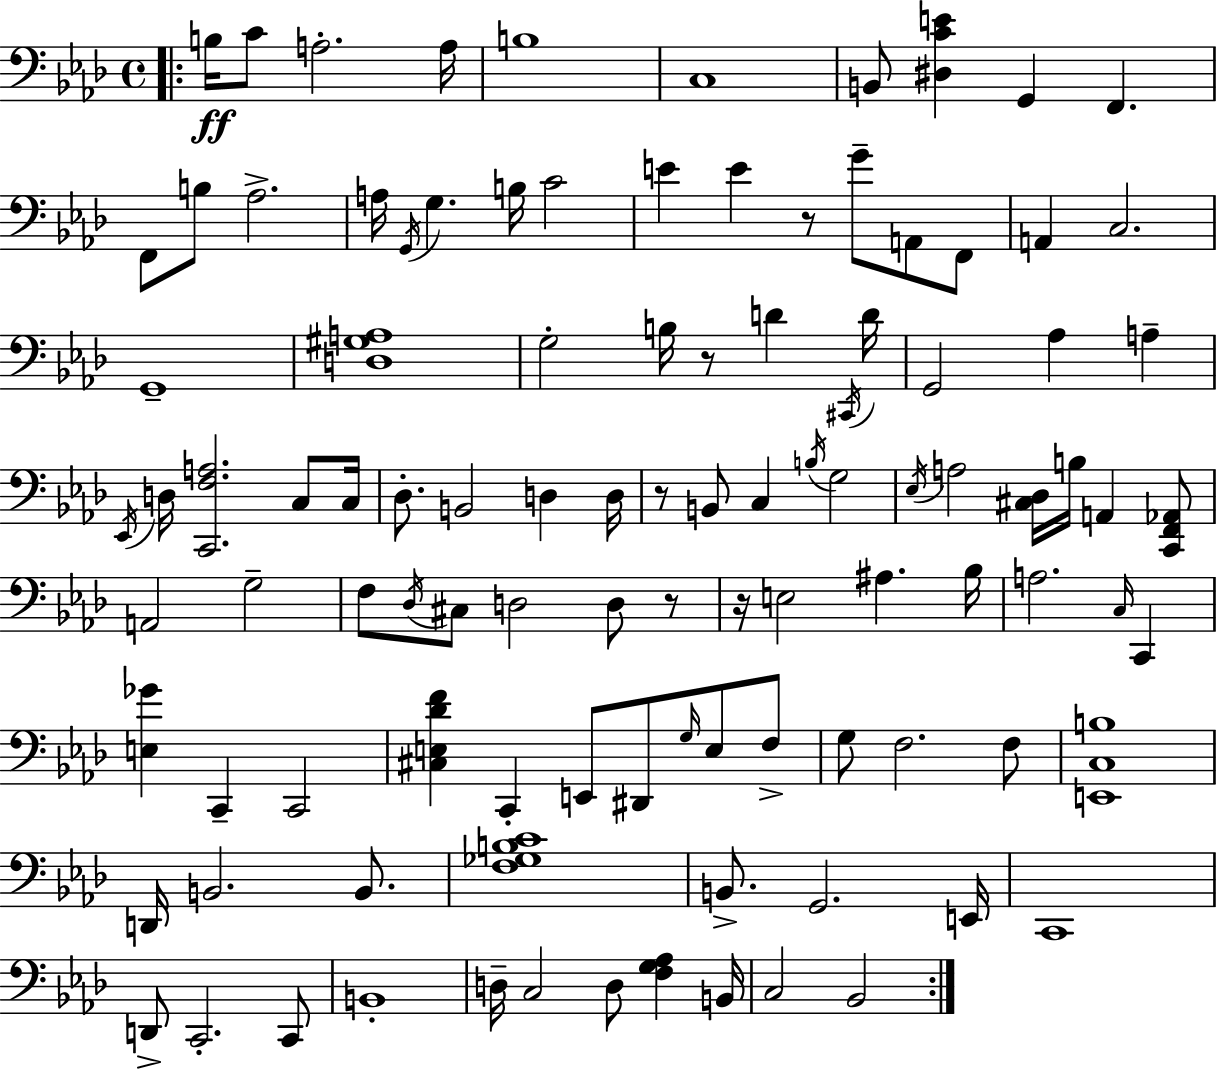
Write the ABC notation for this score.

X:1
T:
M:C
L:1/8
K:Fm clef=bass
|: !ff!=B,/2 C .=A,6 =A,/2 | =B,8 | C,8 | =B,, [^D,C=E]2 G,,2 F,,3 |
F,, =B, !accent!A,6 | =A,/2 {/G,,/2} G,3 =B,/2 C4 | =E2 =E2 z !tenuto!G =A,, F,, | =A,,2 C,6 |
!tenuto!G,,8 | [=D,^G,=A,]8 | .G,4 =B,/2 z =D2 {/^C,,/2} =D/2 | G,,4 A,2 !tenuto!=A,2 |
{/E,,/2} =D,/2 [C,,F,=A,]6 C, C,/2 | .D,3/2 =B,,4 =D,2 =D,/2 | z =B,, C,2 {/=B,/2} G,4 | {/E,/2} =A,4 [^C,D,]/2 =B,/2 =A,,2 [=C,,F,,_A,,] |
=A,,4 !tenuto!G,4 | F, {/D,/2} ^C, =D,4 =D, z | z/2 =E,4 ^A,3 B,/2 | =A,6 {C,/2} C,,2 |
[=E,_G]2 !tenuto!C,,2 C,,4 | [^C,=E,DF]2 .=C,,2 =E,, ^D,, {G,/2} =E, !accent!F, | G, F,6 F, | [=E,,C,=B,]8 |
=D,,/2 =B,,6 =B,,3/2 | [F,_G,=B,C]8 | !accent!=B,,3/2 G,,6 =E,,/2 | C,,8 |
!accent!=D,, .C,,6 C,, | .=B,,8 | !tenuto!=D,/2 C,4 =D, [F,G,A,]2 =B,,/2 | C,4 B,,4 :|